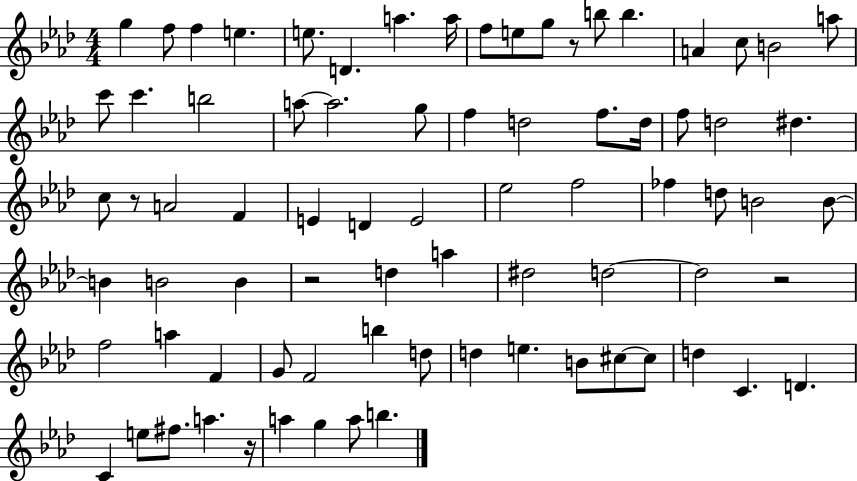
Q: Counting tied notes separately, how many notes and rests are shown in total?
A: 78